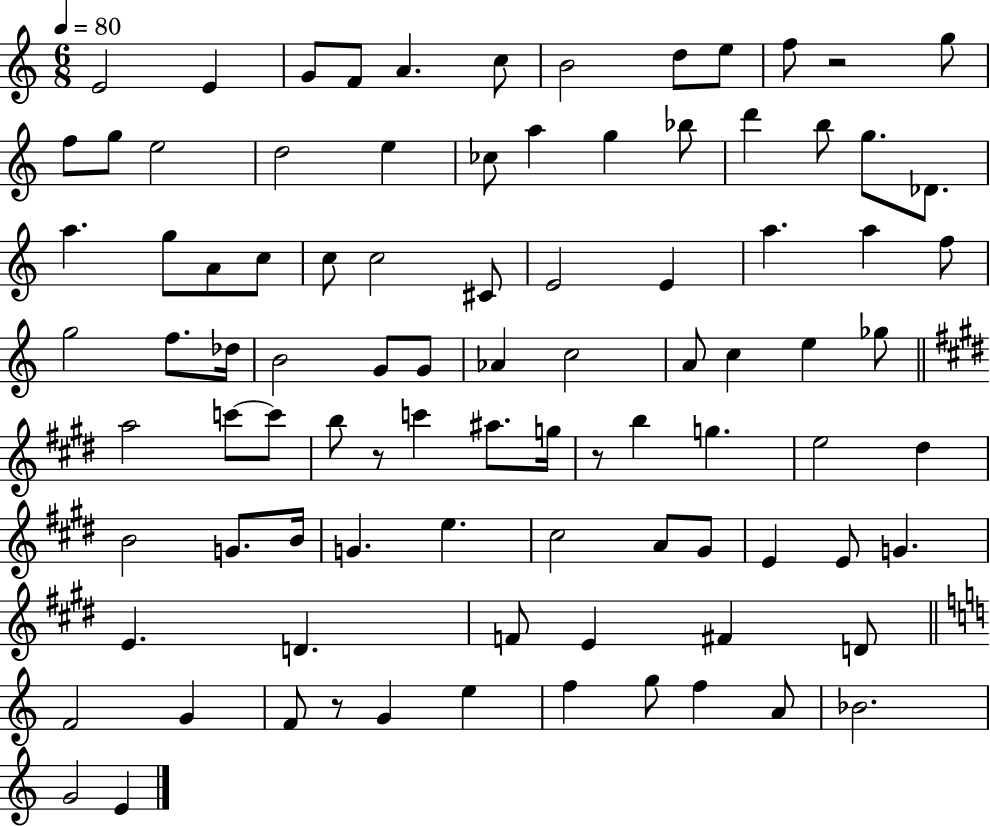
X:1
T:
M:6/8
L:1/8
Q:1/4=80
K:C
E4 E2 | G F A3 c | B4 d e | f z4 g |
f g e4 | d4 e2 | _c a2 g2 _b | d'2 b g3/2 _D3/2 |
a3 g A c | c c4 ^C | E4 E2 | a3 a2 f |
g4 f3/2 _d/2 | B4 G G | _A2 c4 | A c2 e2 _g ||
K:E
a4 =c'- =c' | b z =c'2 ^a3/2 =g/2 | z b2 =g3 | e4 d2 |
B4 =G3/2 B/2 | =G3 e3 | c4 A G | E2 E =G3 |
E3 =D3 | =F E2 ^F2 =D ||
K:Am
F4 G2 | F z G2 e2 | f2 g f2 A | _B6 |
G4 E2 |]